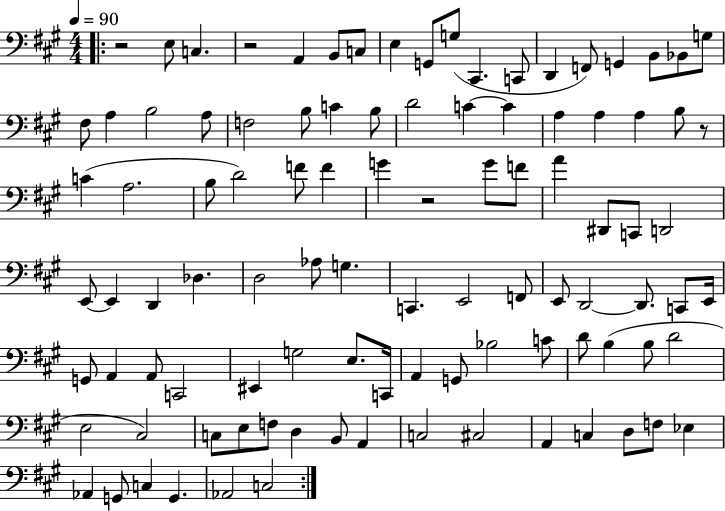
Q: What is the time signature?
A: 4/4